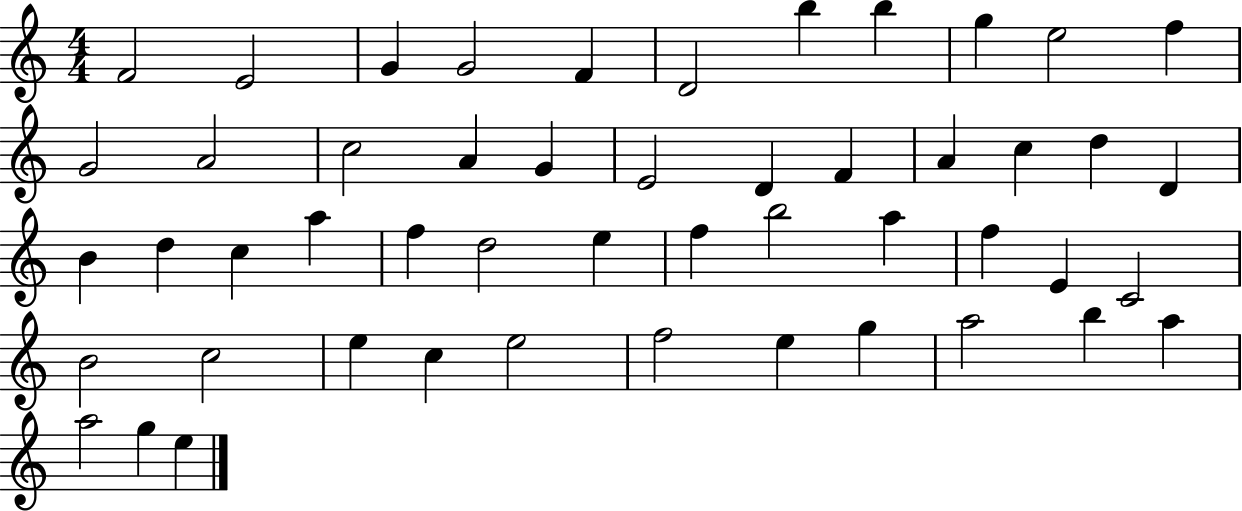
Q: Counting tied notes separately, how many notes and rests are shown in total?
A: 50